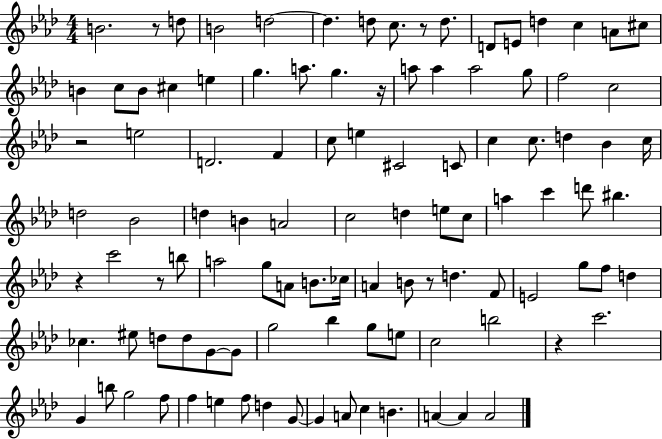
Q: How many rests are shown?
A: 8